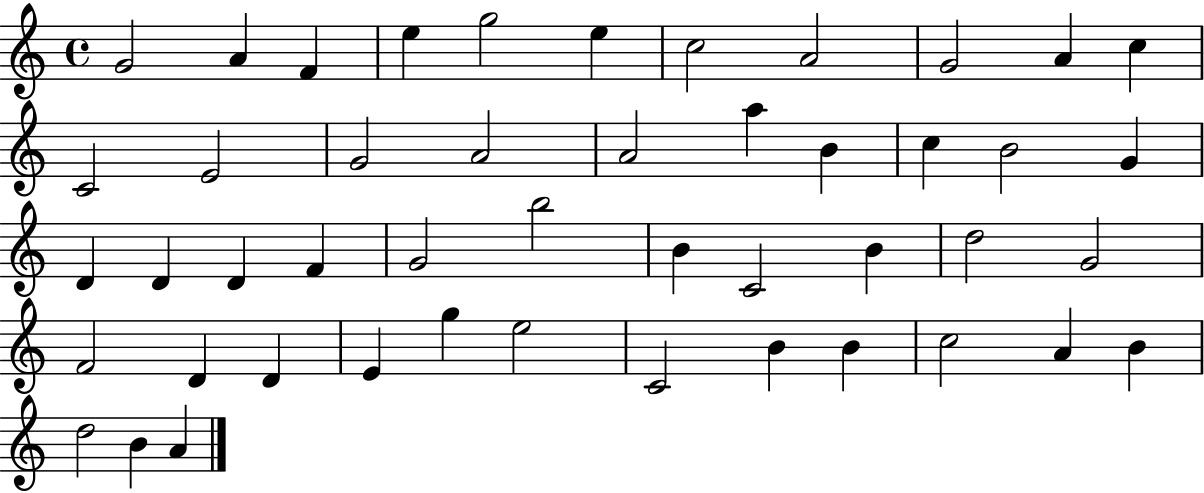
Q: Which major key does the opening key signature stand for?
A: C major